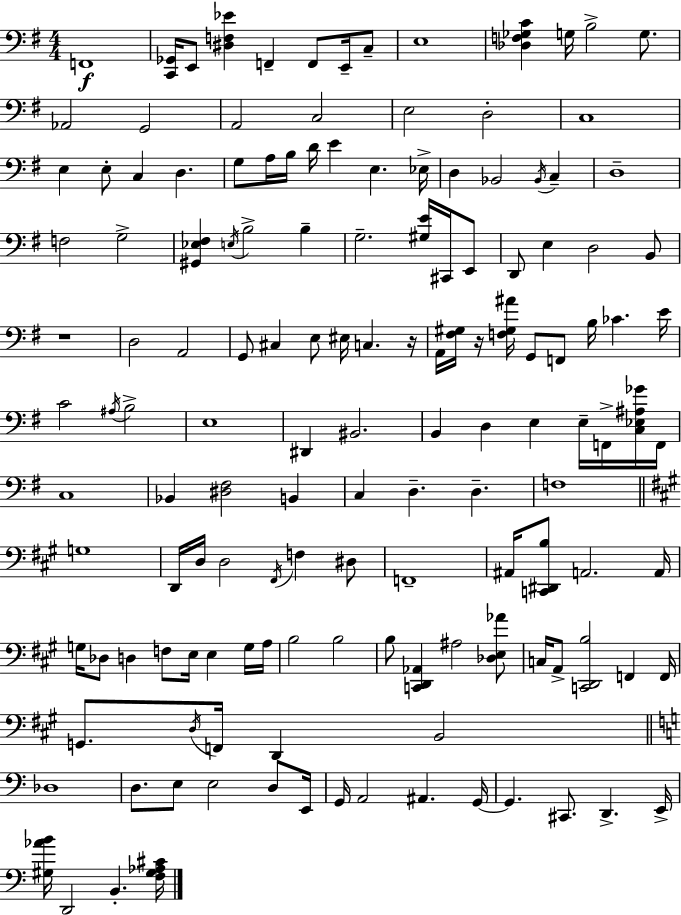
{
  \clef bass
  \numericTimeSignature
  \time 4/4
  \key e \minor
  f,1\f | <c, ges,>16 e,8 <dis f ees'>4 f,4-- f,8 e,16-- c8-- | e1 | <des f ges c'>4 g16 b2-> g8. | \break aes,2 g,2 | a,2 c2 | e2 d2-. | c1 | \break e4 e8-. c4 d4. | g8 a16 b16 d'16 e'4 e4. ees16-> | d4 bes,2 \acciaccatura { bes,16 } c4-- | d1-- | \break f2 g2-> | <gis, ees fis>4 \acciaccatura { e16 } b2-> b4-- | g2.-- <gis e'>16 cis,16 e,8 | d,8 e4 d2 b,8 | \break r1 | d2 a,2 | g,8 cis4 e8 eis16 c4. r16 | a,16 <fis gis>16 r16 <f gis ais'>16 g,8 f,8 b16 ces'4. e'16 | \break c'2 \acciaccatura { ais16 } b2-> | e1 | dis,4 bis,2. | b,4 d4 e4 e16-- f,16-> <c ees ais ges'>16 f,16 | \break c1 | bes,4 <dis fis>2 b,4 | c4 d4.-- d4.-- | f1 | \break \bar "||" \break \key a \major g1 | d,16 d16 d2 \acciaccatura { fis,16 } f4 dis8 | f,1-- | ais,16 <c, dis, b>8 a,2. a,16 | \break g16 des8 d4 f8 e16 e4 g16 a16 | b2 b2 | b8 <c, d, aes,>4 ais2 <des e aes'>8 | c16 a,8-> <c, d, b>2 f,4 f,16 | \break g,8. \acciaccatura { d16 } f,16 d,4 b,2 | \bar "||" \break \key c \major des1 | d8. e8 e2 d8 e,16 | g,16 a,2 ais,4. g,16~ | g,4. cis,8. d,4.-> e,16-> | \break <gis aes' b'>16 d,2 b,4.-. <f gis aes cis'>16 | \bar "|."
}